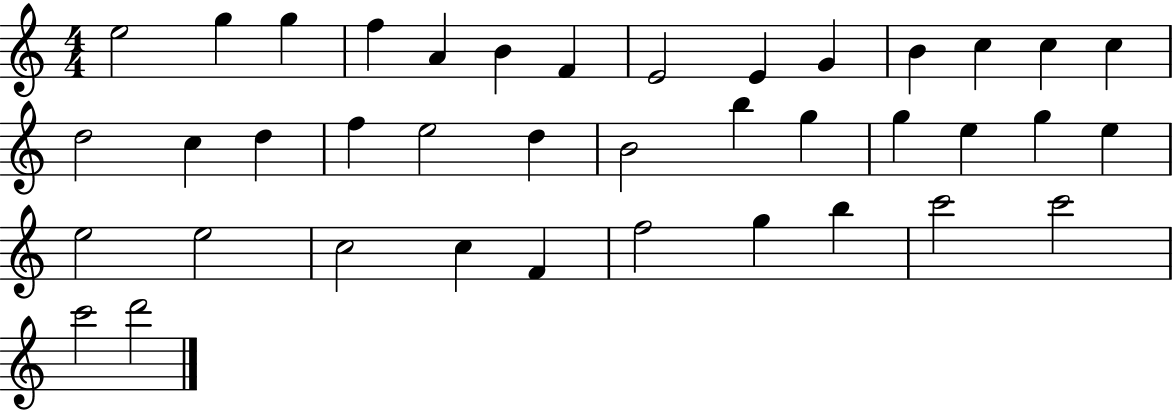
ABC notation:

X:1
T:
M:4/4
L:1/8
K:C
e4 g2 g2 | f2 A2 B2 F2 | E4 E2 G2 | B2 c2 c2 c2 |
d4 c2 d2 | f2 e4 d2 | B4 b2 g2 | g2 e2 g2 e2 |
e4 e4 | c4 c2 F2 | f4 g2 b2 | c'4 c'4 |
c'4 d'4 |]